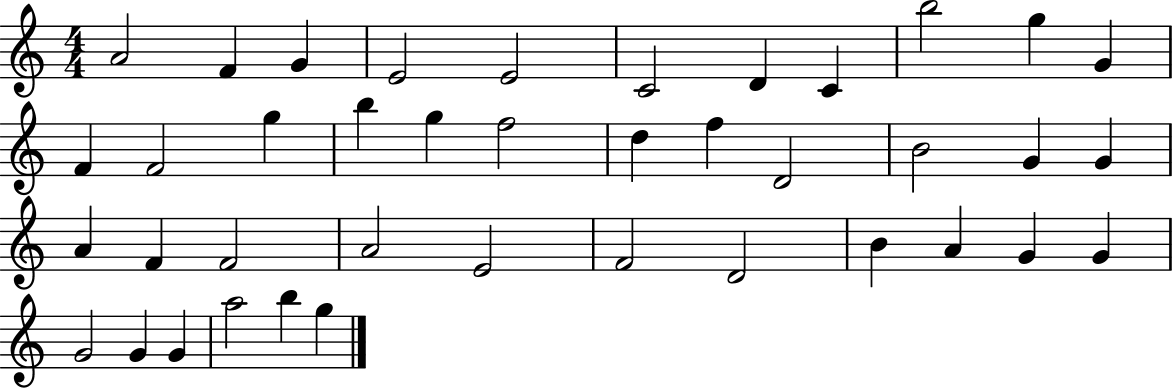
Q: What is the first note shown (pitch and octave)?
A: A4